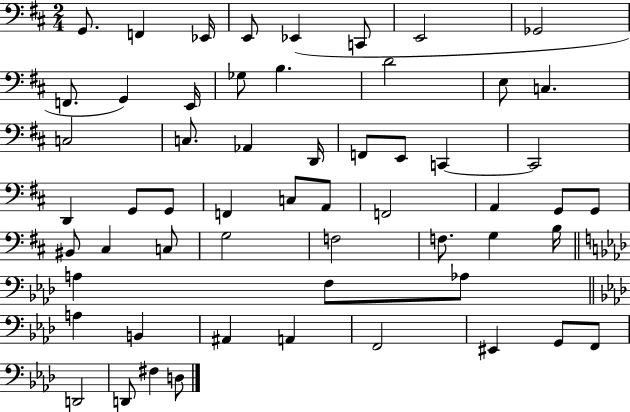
G2/e. F2/q Eb2/s E2/e Eb2/q C2/e E2/h Gb2/h F2/e. G2/q E2/s Gb3/e B3/q. D4/h E3/e C3/q. C3/h C3/e. Ab2/q D2/s F2/e E2/e C2/q C2/h D2/q G2/e G2/e F2/q C3/e A2/e F2/h A2/q G2/e G2/e B#2/e C#3/q C3/e G3/h F3/h F3/e. G3/q B3/s A3/q F3/e Ab3/e A3/q B2/q A#2/q A2/q F2/h E#2/q G2/e F2/e D2/h D2/e F#3/q D3/e